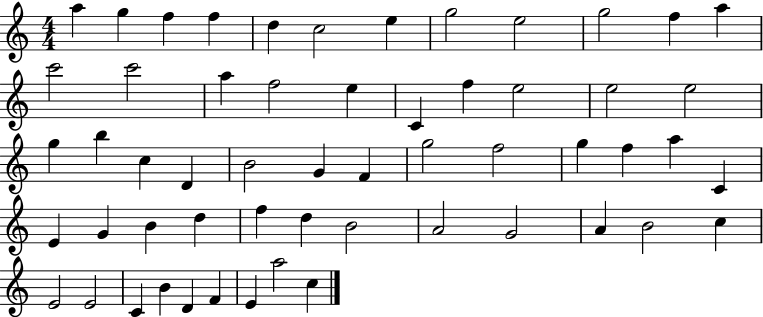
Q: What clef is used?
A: treble